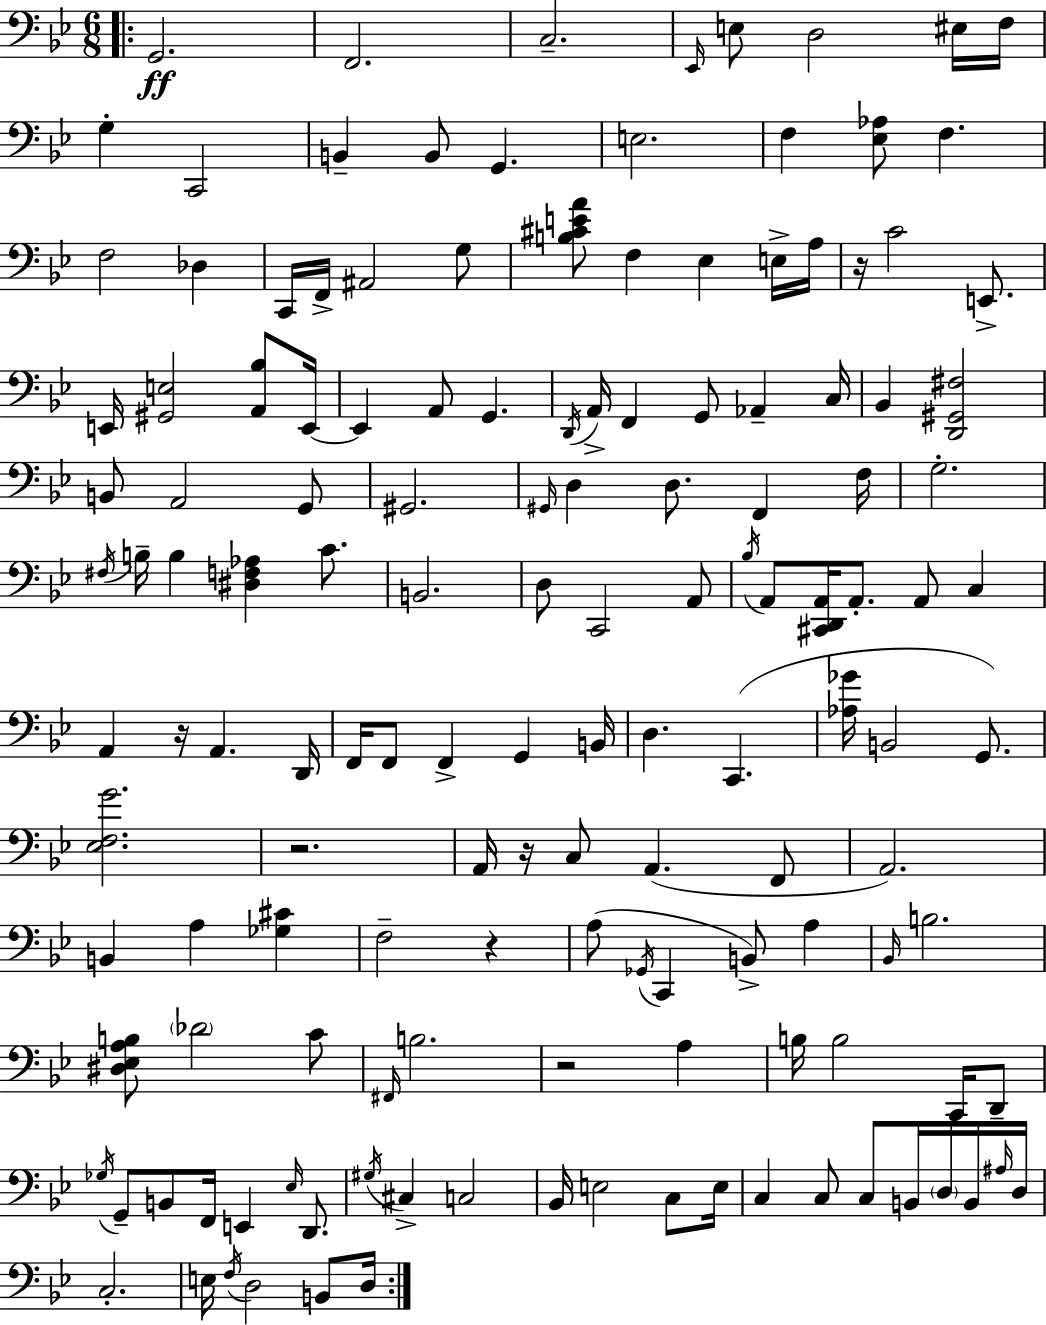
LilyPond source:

{
  \clef bass
  \numericTimeSignature
  \time 6/8
  \key g \minor
  \repeat volta 2 { \bar ".|:" g,2.\ff | f,2. | c2.-- | \grace { ees,16 } e8 d2 eis16 f16 | \break g4-. c,2 | b,4-- b,8 g,4. | e2. | f4 <ees aes>8 f4. | \break f2 des4 | c,16 f,16-> ais,2 g8 | <b cis' e' a'>8 f4 ees4 e16-> a16 | r16 c'2 e,8.-> | \break e,16 <gis, e>2 <a, bes>8 e,16~ | e,4 a,8 g,4. | \acciaccatura { d,16 } a,16-> f,4 g,8 aes,4-- c16 | bes,4 <d, gis, fis>2 | \break b,8 a,2 g,8 | gis,2. | \grace { gis,16 } d4 d8. f,4 f16 | g2.-. | \break \acciaccatura { fis16 } b16-- b4 <dis f aes>4 c'8. | b,2. | d8 c,2 a,8 | \acciaccatura { bes16 } a,8 <cis, d, a,>16 a,8.-. a,8 c4 | \break a,4 r16 a,4. d,16 | f,16 f,8 f,4-> g,4 b,16 | d4. c,4.( | <aes ges'>16 b,2 g,8.) | \break <ees f g'>2. | r2. | a,16 r16 c8 a,4.( f,8 | a,2.) | \break b,4 a4 <ges cis'>4 | f2-- r4 | a8( \acciaccatura { ges,16 } c,4 b,8->) a4 | \grace { bes,16 } b2. | \break <dis ees a b>8 \parenthesize des'2 c'8 | \grace { fis,16 } b2. | r2 a4 | b16 b2 c,16 d,8-- | \break \acciaccatura { ges16 } g,8-- b,8 f,16 e,4 \grace { ees16 } d,8. | \acciaccatura { gis16 } cis4-> c2 | bes,16 e2 c8 e16 | c4 c8 c8 b,16 \parenthesize d16 b,16 \grace { ais16 } d16 | \break c2.-. | e16 \acciaccatura { f16 } d2 b,8 d16 | }
}